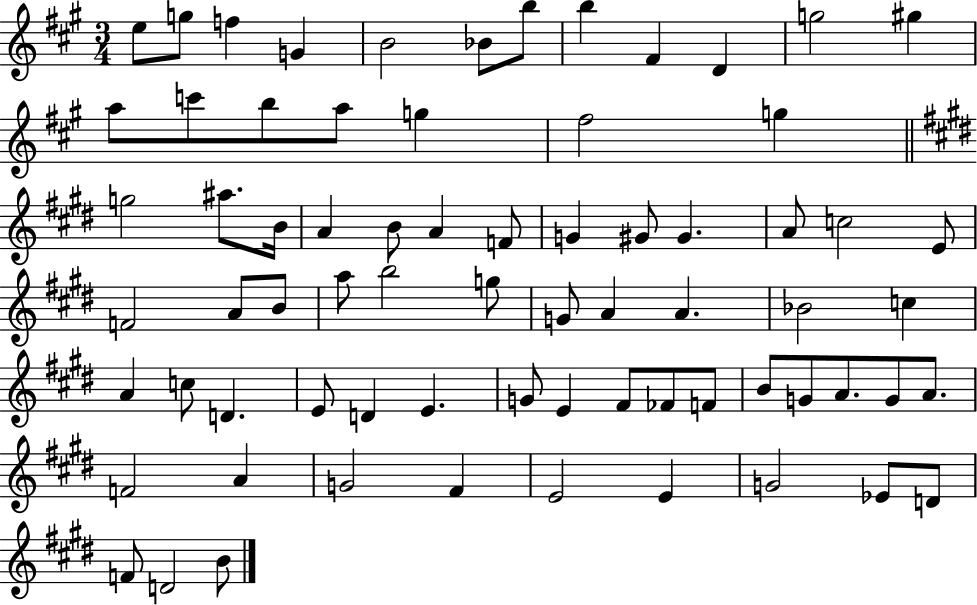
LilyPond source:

{
  \clef treble
  \numericTimeSignature
  \time 3/4
  \key a \major
  e''8 g''8 f''4 g'4 | b'2 bes'8 b''8 | b''4 fis'4 d'4 | g''2 gis''4 | \break a''8 c'''8 b''8 a''8 g''4 | fis''2 g''4 | \bar "||" \break \key e \major g''2 ais''8. b'16 | a'4 b'8 a'4 f'8 | g'4 gis'8 gis'4. | a'8 c''2 e'8 | \break f'2 a'8 b'8 | a''8 b''2 g''8 | g'8 a'4 a'4. | bes'2 c''4 | \break a'4 c''8 d'4. | e'8 d'4 e'4. | g'8 e'4 fis'8 fes'8 f'8 | b'8 g'8 a'8. g'8 a'8. | \break f'2 a'4 | g'2 fis'4 | e'2 e'4 | g'2 ees'8 d'8 | \break f'8 d'2 b'8 | \bar "|."
}